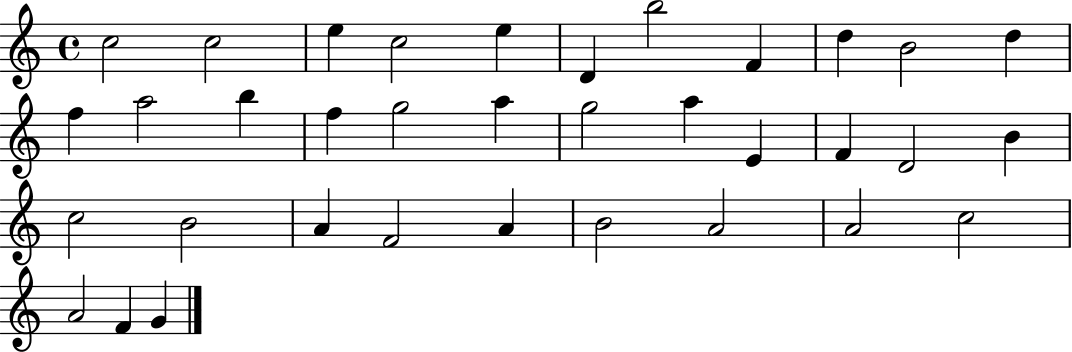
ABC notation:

X:1
T:
M:C
L:1/8
K:C
c4 c4 | e2 c4 e2 | D2 b4 F2 | d2 B4 d2 |
f2 a4 b2 | f2 g4 a2 | g4 a2 E2 | F2 D4 B2 |
c4 B4 | A2 F4 A2 | B4 A4 | A4 c4 |
A4 F2 G2 |]